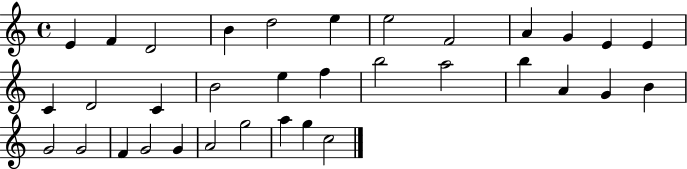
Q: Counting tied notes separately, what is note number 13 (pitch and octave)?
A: C4